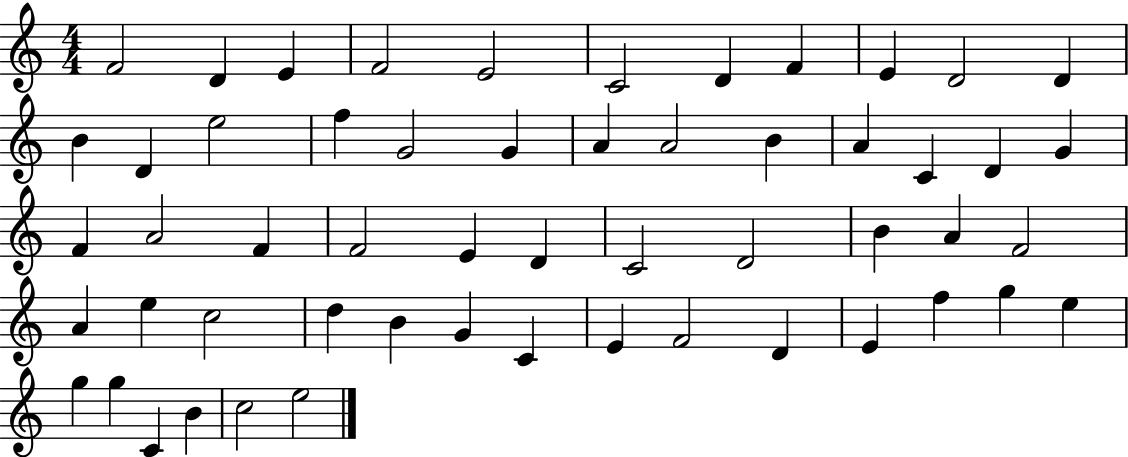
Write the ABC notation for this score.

X:1
T:
M:4/4
L:1/8
K:C
F4 D2 E2 | F4 E4 | C4 D2 F2 | E2 D4 D2 |
B2 D2 e4 | f2 G4 G2 | A2 A4 B2 | A2 C2 D2 G2 |
F2 A4 F2 | F4 E2 D2 | C4 D4 | B2 A2 F4 |
A2 e2 c4 | d2 B2 G2 C2 | E2 F4 D2 | E2 f2 g2 e2 |
g2 g2 C2 B2 | c4 e4 |]